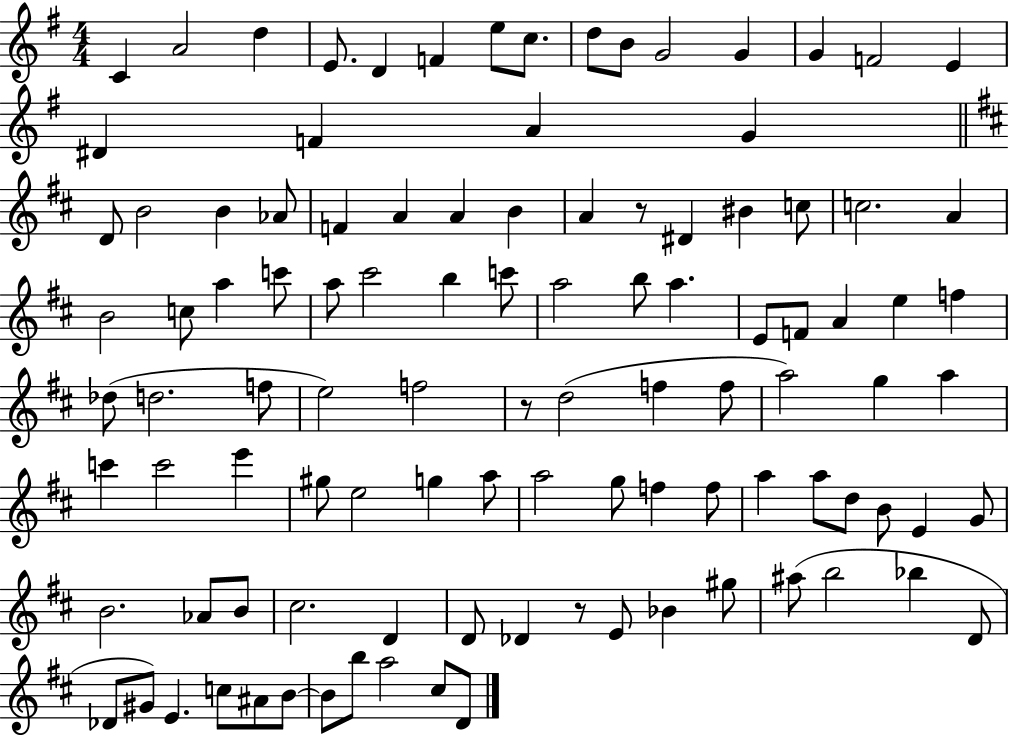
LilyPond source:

{
  \clef treble
  \numericTimeSignature
  \time 4/4
  \key g \major
  c'4 a'2 d''4 | e'8. d'4 f'4 e''8 c''8. | d''8 b'8 g'2 g'4 | g'4 f'2 e'4 | \break dis'4 f'4 a'4 g'4 | \bar "||" \break \key d \major d'8 b'2 b'4 aes'8 | f'4 a'4 a'4 b'4 | a'4 r8 dis'4 bis'4 c''8 | c''2. a'4 | \break b'2 c''8 a''4 c'''8 | a''8 cis'''2 b''4 c'''8 | a''2 b''8 a''4. | e'8 f'8 a'4 e''4 f''4 | \break des''8( d''2. f''8 | e''2) f''2 | r8 d''2( f''4 f''8 | a''2) g''4 a''4 | \break c'''4 c'''2 e'''4 | gis''8 e''2 g''4 a''8 | a''2 g''8 f''4 f''8 | a''4 a''8 d''8 b'8 e'4 g'8 | \break b'2. aes'8 b'8 | cis''2. d'4 | d'8 des'4 r8 e'8 bes'4 gis''8 | ais''8( b''2 bes''4 d'8 | \break des'8 gis'8) e'4. c''8 ais'8 b'8~ | b'8 b''8 a''2 cis''8 d'8 | \bar "|."
}